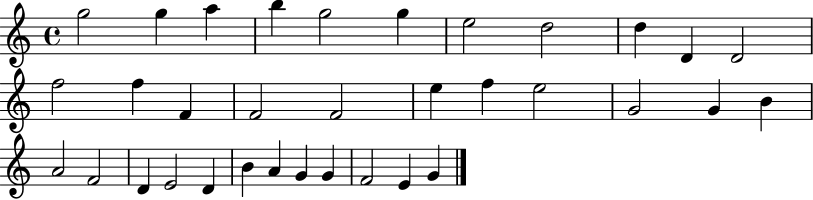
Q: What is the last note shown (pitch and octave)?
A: G4